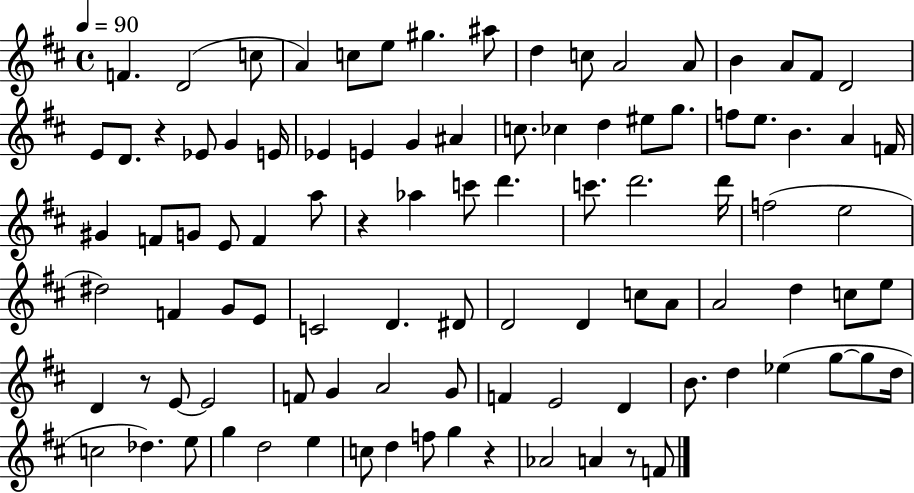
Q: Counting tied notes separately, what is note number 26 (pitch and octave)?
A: C5